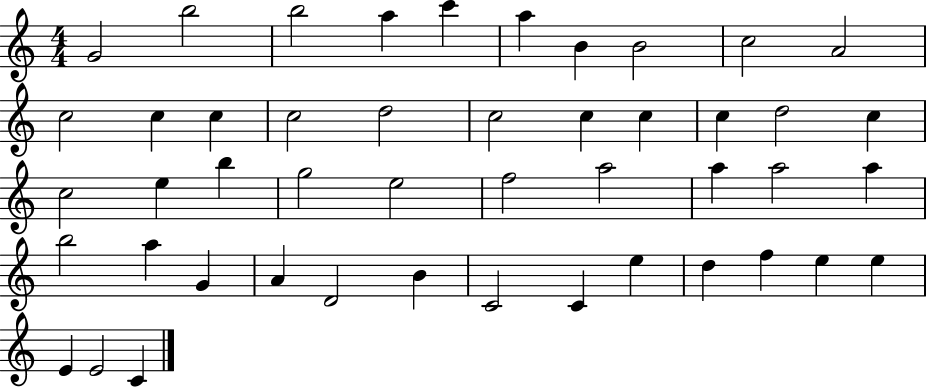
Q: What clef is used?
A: treble